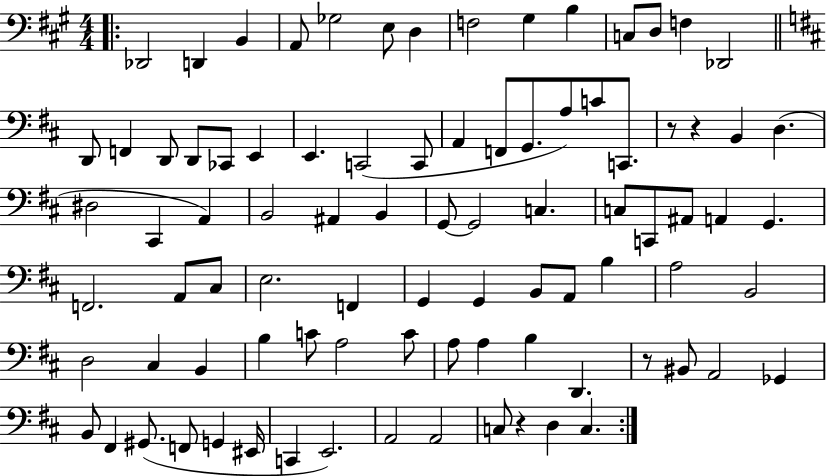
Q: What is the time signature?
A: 4/4